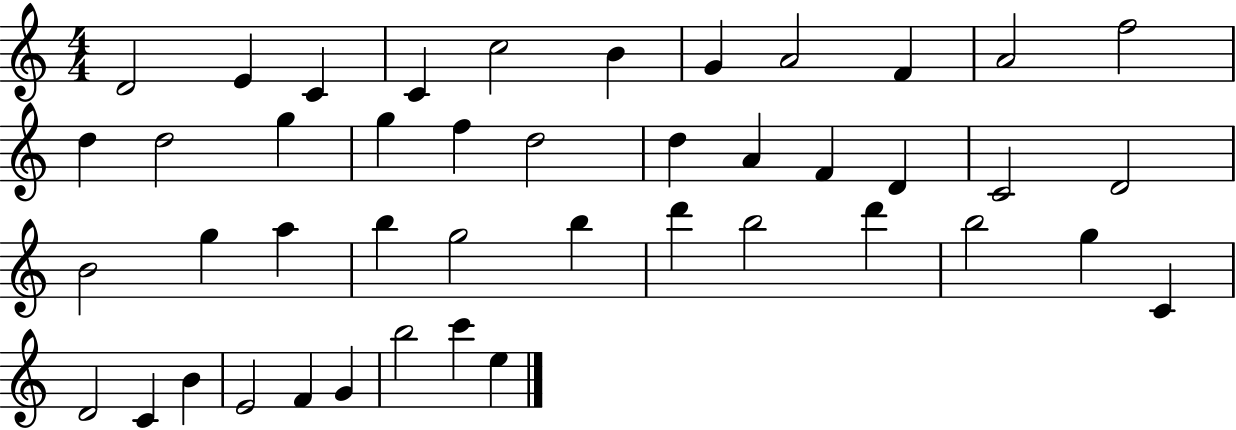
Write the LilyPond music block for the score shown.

{
  \clef treble
  \numericTimeSignature
  \time 4/4
  \key c \major
  d'2 e'4 c'4 | c'4 c''2 b'4 | g'4 a'2 f'4 | a'2 f''2 | \break d''4 d''2 g''4 | g''4 f''4 d''2 | d''4 a'4 f'4 d'4 | c'2 d'2 | \break b'2 g''4 a''4 | b''4 g''2 b''4 | d'''4 b''2 d'''4 | b''2 g''4 c'4 | \break d'2 c'4 b'4 | e'2 f'4 g'4 | b''2 c'''4 e''4 | \bar "|."
}